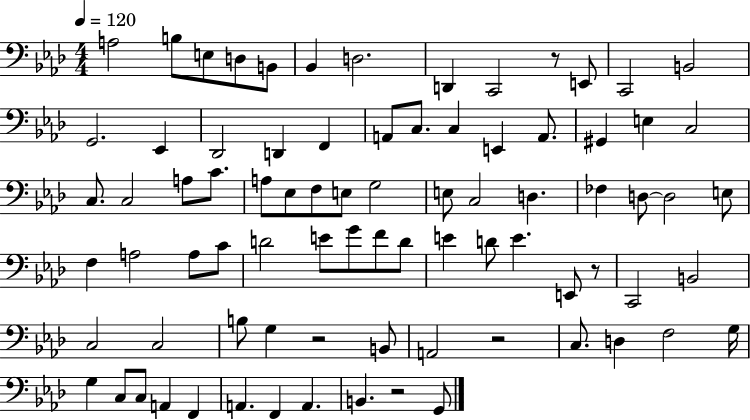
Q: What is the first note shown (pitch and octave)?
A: A3